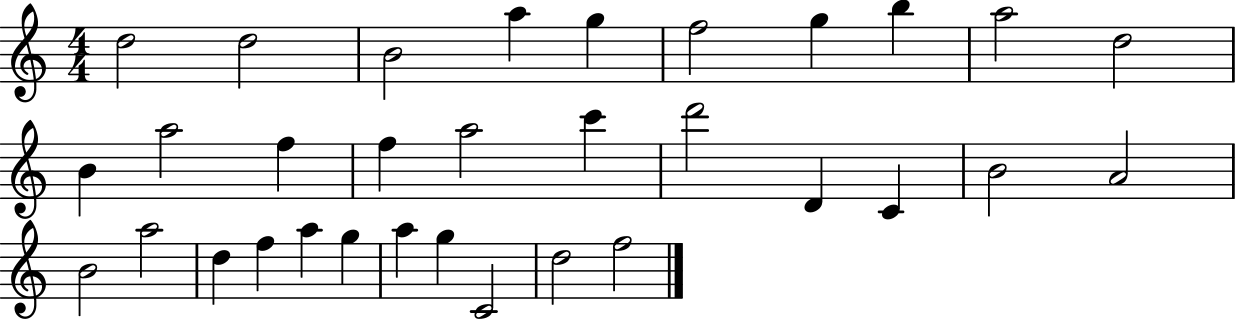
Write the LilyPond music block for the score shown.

{
  \clef treble
  \numericTimeSignature
  \time 4/4
  \key c \major
  d''2 d''2 | b'2 a''4 g''4 | f''2 g''4 b''4 | a''2 d''2 | \break b'4 a''2 f''4 | f''4 a''2 c'''4 | d'''2 d'4 c'4 | b'2 a'2 | \break b'2 a''2 | d''4 f''4 a''4 g''4 | a''4 g''4 c'2 | d''2 f''2 | \break \bar "|."
}